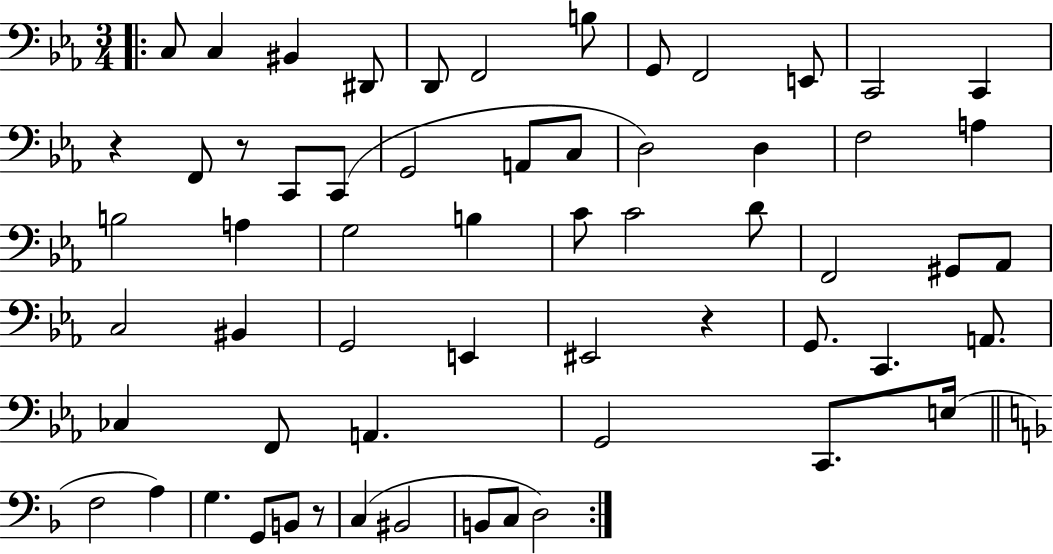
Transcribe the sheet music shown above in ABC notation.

X:1
T:
M:3/4
L:1/8
K:Eb clef=bass
|: C, C,2 ^B,,2 ^D,, | D,, F,,4 =B, | G,, F,,4 =E,, | C,,4 C,,2 |
z2 F,, z C,, (C,, | G,,4 =A,, C, | D,4) D,2 | F,4 =A,2 |
=B,4 =A,2 | G,4 =B,2 | C C4 D | F,,4 ^G,, A,, |
C,4 ^B,,2 | G,,4 =E,,2 | ^E,,4 z2 | G,,3/2 C,,3 =A,,3/2 |
_C,2 F,, =A,,3 | G,,4 C,,3/2 (=E,/2 ||
K:F clef=bass
F,4 A,2) | G,3 G,, =B,, z | (C,2 ^B,,4 | =B,, C, D,4) :|